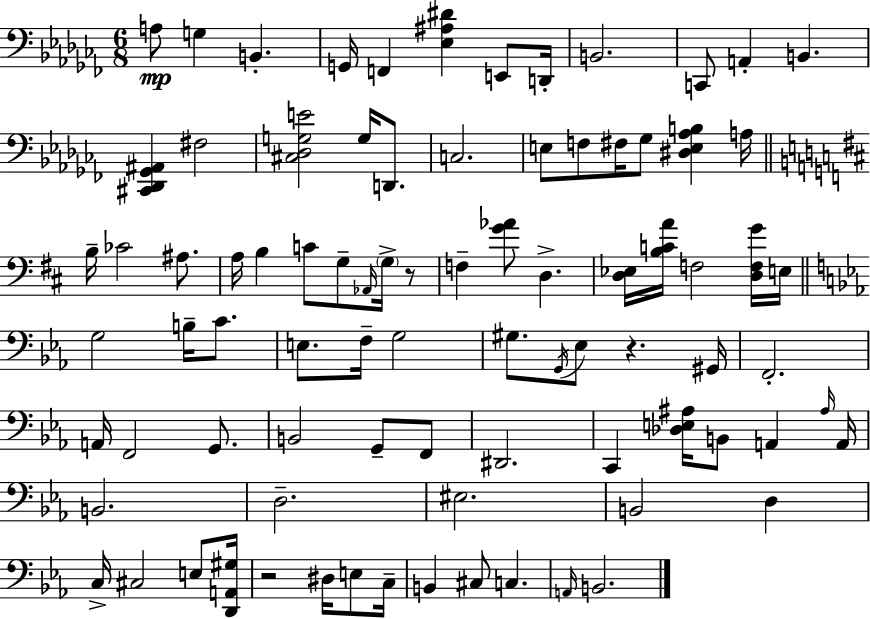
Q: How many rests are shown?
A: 3